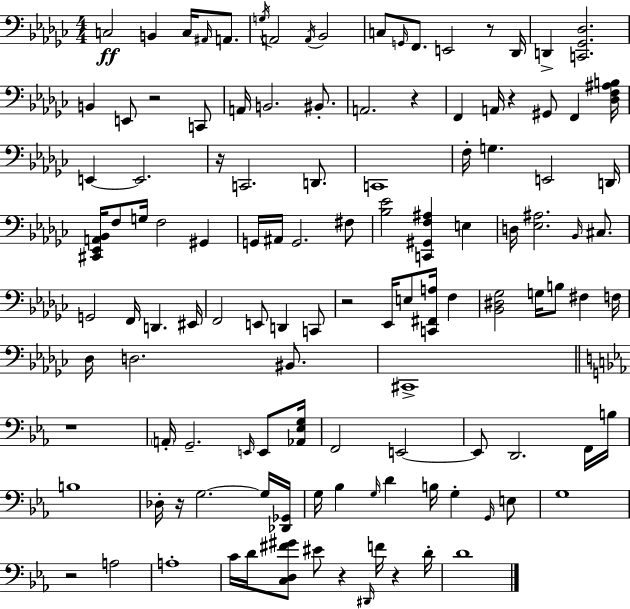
X:1
T:
M:4/4
L:1/8
K:Ebm clef=bass
!ff!=C,4 =B,,2 =C,/2 {^A,,/2} =A,,3/2 | {/=G,/2} =A,,4 {/=A,,/2} B,,4 | =C, {=G,,/2} F,,3/2 =E,,4 z D,,/2 | !accent!=D,,2 [=C,,G,,_D,]6 |
=B,,2 =E,, z4 =C,, | =A,,/2 =B,,6 .^B,,3/2 | =A,,6 z2 | F,,2 =A,,/2 z2 ^G,, F,,2 [D,F,^A,=B,]/2 |
=E,,2- =E,,6 | z/2 =C,,6 =D,,3/2 | =C,,8 | .F,/2 =G,3 =E,,4 =D,,/2 |
[^C,,E,,=A,,B,,]/2 F, =G,/2 F,4 ^G,,2 | =G,,/2 ^A,,/2 =G,,6 ^F, | [B,E]4 [=C,,^G,,F,^A,]2 =E,2 | =D,/2 [E,^A,]6 {B,,/2} ^C,3/2 |
=G,,4 F,,/2 =D,,3 ^E,,/2 | F,,4 =E,, =D,,2 =C,, | z4 E,,/2 =E, [=C,,^F,,=A,]/2 =F,2 | [B,,^D,G,]4 =G,/2 =B, ^F,2 =F,/2 |
D,/2 =D,6 ^B,,3/2 | !accent!^C,,8 ||
K:Eb clef=bass
z8 | .=A,,/2 !tenuto!G,,6 {=E,,/2} =E,, [_A,,_E,G,]/2 | F,,4 =E,,4- | =E,, D,,6 F,,/2 =B,/2 |
=B,8 | ._D,/2 z/2 G,6- G,/2 [_D,,_G,,]/2 | G,/2 B,2 {G,/2} D2 =B,/2 .G,2 {G,,/2} =E, | G,8 |
z4 =A,4 | .=A,8 | C/2 D/2 [C,D,^F^G] ^E z2 {^D,,/2} =F/2 z2 .=D/2 | D8 |]